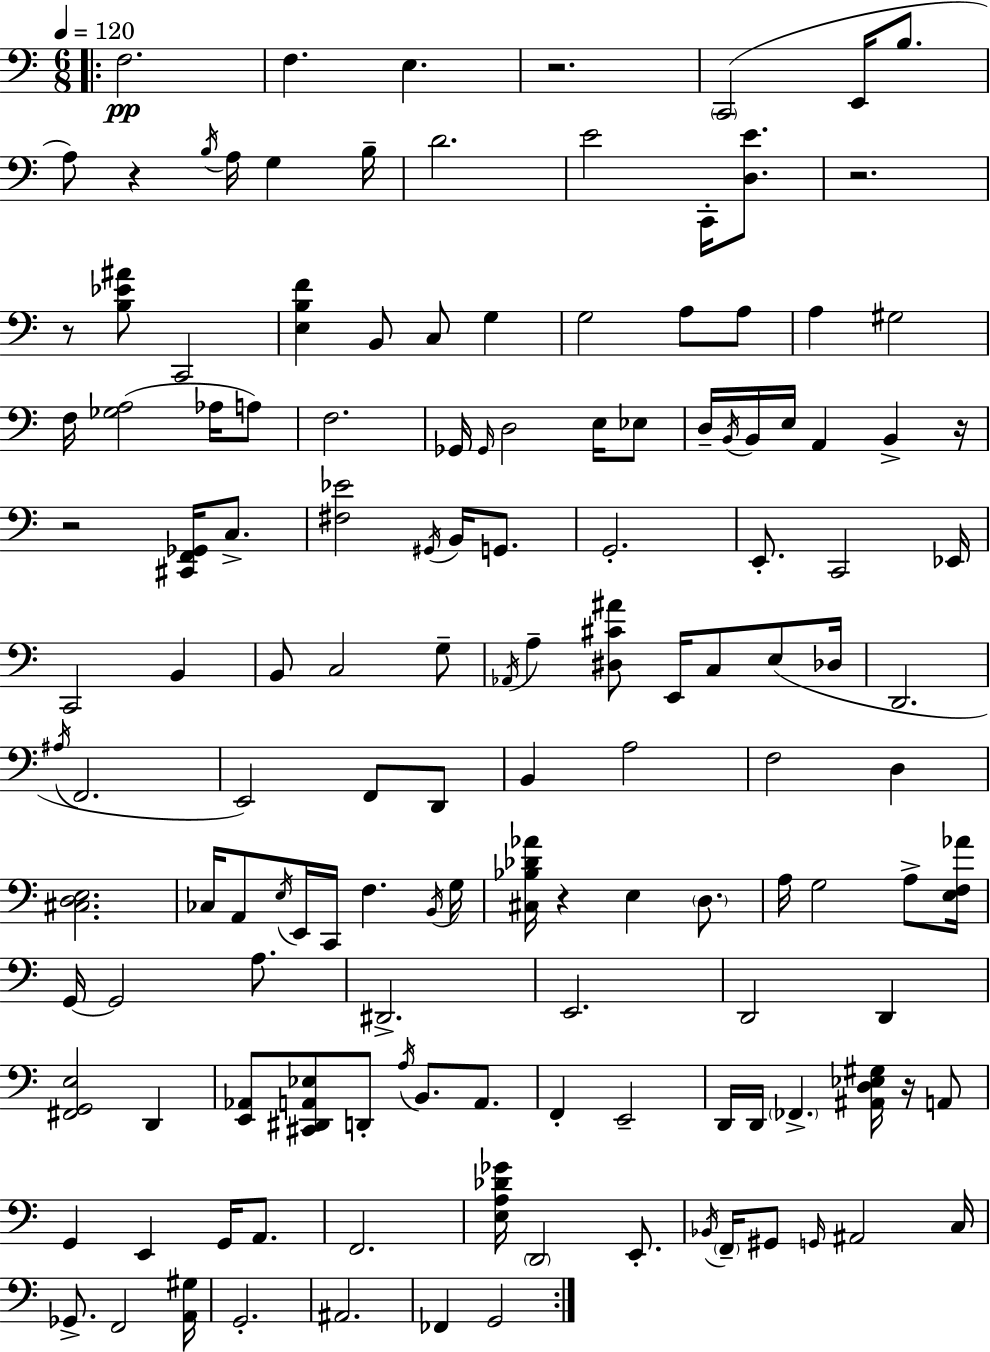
{
  \clef bass
  \numericTimeSignature
  \time 6/8
  \key c \major
  \tempo 4 = 120
  \repeat volta 2 { \bar ".|:" f2.\pp | f4. e4. | r2. | \parenthesize c,2( e,16 b8. | \break a8) r4 \acciaccatura { b16 } a16 g4 b16-- | d'2. | e'2 c,16-. <d e'>8. | r2. | \break r8 <b ees' ais'>8 c,2 | <e b f'>4 b,8 c8 g4 | g2 a8 a8 | a4 gis2 | \break f16 <ges a>2( aes16 a8) | f2. | ges,16 \grace { ges,16 } d2 e16 ees8 | d16-- \acciaccatura { b,16 } b,16 e16 a,4 b,4-> r16 | \break r2 <cis, f, ges,>16 c8.-> | <fis ees'>2 \acciaccatura { gis,16 } b,16 g,8. | g,2.-. | e,8.-. c,2 ees,16 | \break c,2 b,4 | b,8 c2 g8-- | \acciaccatura { aes,16 } a4-- <dis cis' ais'>8 e,16 c8 e8( des16 | d,2. | \break \acciaccatura { ais16 } f,2. | e,2) f,8 d,8 | b,4 a2 | f2 d4 | \break <cis d e>2. | ces16 a,8 \acciaccatura { e16 } e,16 c,16 f4. \acciaccatura { b,16 } g16 | <cis bes des' aes'>16 r4 e4 \parenthesize d8. | a16 g2 a8-> <e f aes'>16 | \break g,16~ g,2 a8. | dis,2.-> | e,2. | d,2 d,4 | \break <fis, g, e>2 d,4 | <e, aes,>8 <cis, dis, a, ees>8 d,8-. \acciaccatura { a16 } b,8. a,8. | f,4-. e,2-- | d,16 d,16 \parenthesize fes,4.-> <ais, d ees gis>16 r16 a,8 | \break g,4 e,4 g,16 a,8. | f,2. | <e a des' ges'>16 \parenthesize d,2 e,8.-. | \acciaccatura { bes,16 } \parenthesize f,16-- gis,8 \grace { g,16 } ais,2 c16 | \break ges,8.-> f,2 <a, gis>16 | g,2.-. | ais,2. | fes,4 g,2 | \break }
}